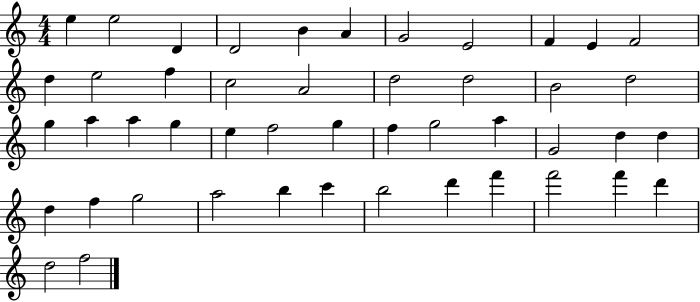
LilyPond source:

{
  \clef treble
  \numericTimeSignature
  \time 4/4
  \key c \major
  e''4 e''2 d'4 | d'2 b'4 a'4 | g'2 e'2 | f'4 e'4 f'2 | \break d''4 e''2 f''4 | c''2 a'2 | d''2 d''2 | b'2 d''2 | \break g''4 a''4 a''4 g''4 | e''4 f''2 g''4 | f''4 g''2 a''4 | g'2 d''4 d''4 | \break d''4 f''4 g''2 | a''2 b''4 c'''4 | b''2 d'''4 f'''4 | f'''2 f'''4 d'''4 | \break d''2 f''2 | \bar "|."
}